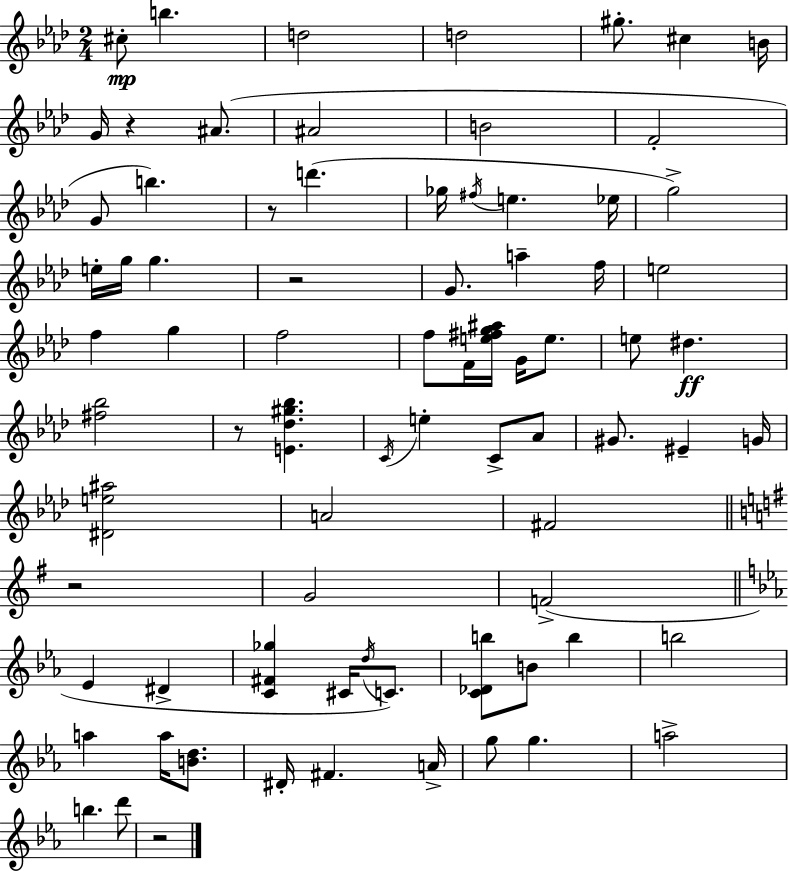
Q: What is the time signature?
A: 2/4